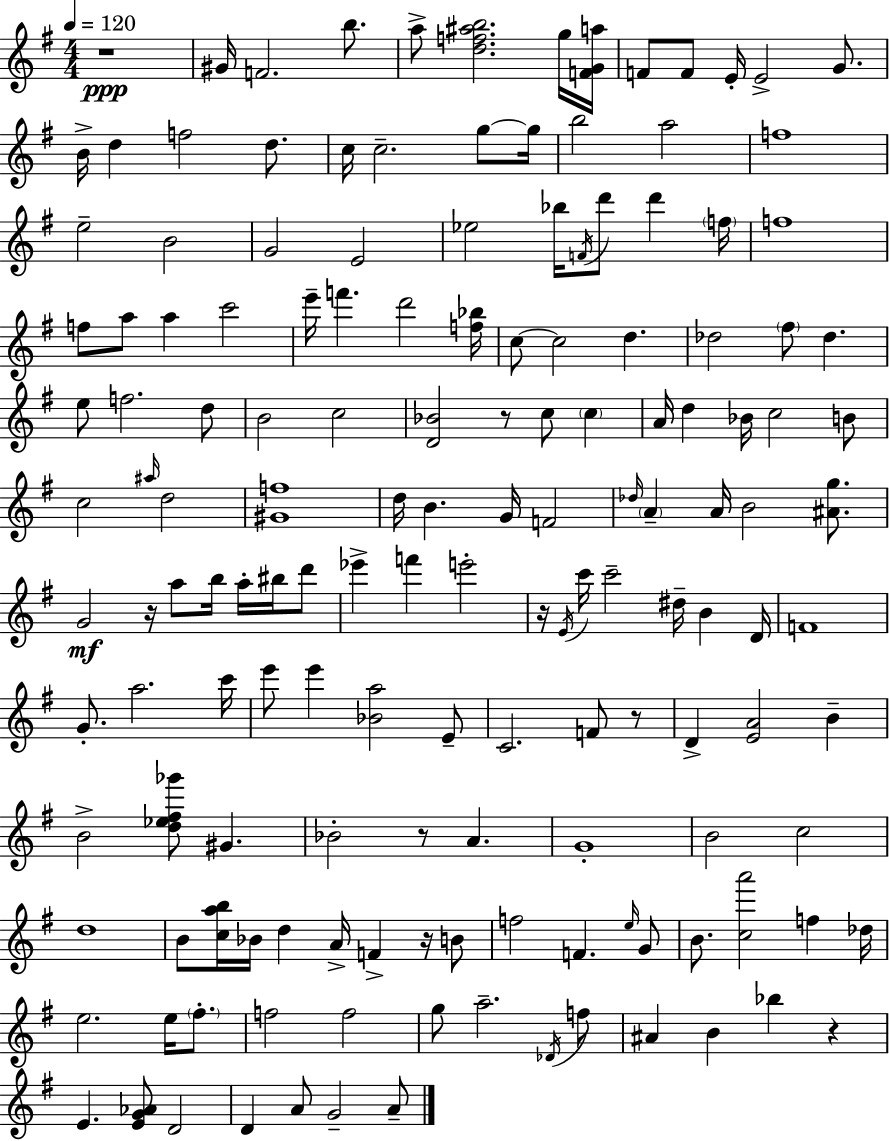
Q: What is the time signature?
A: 4/4